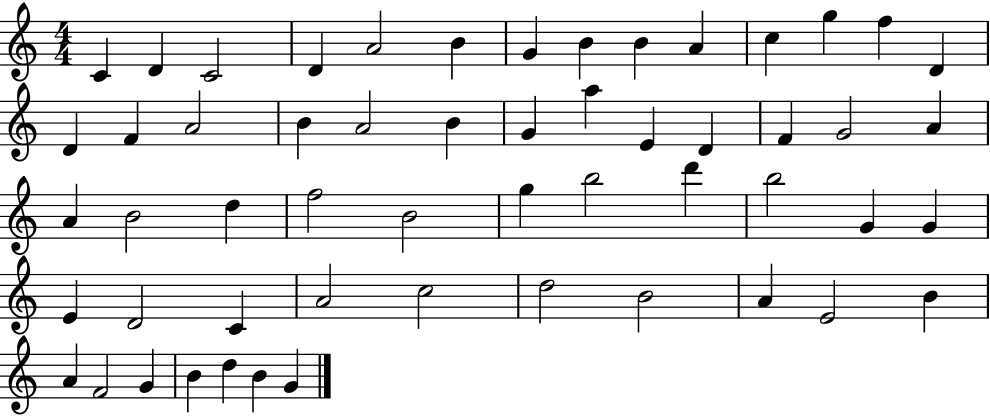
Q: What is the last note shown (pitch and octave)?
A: G4